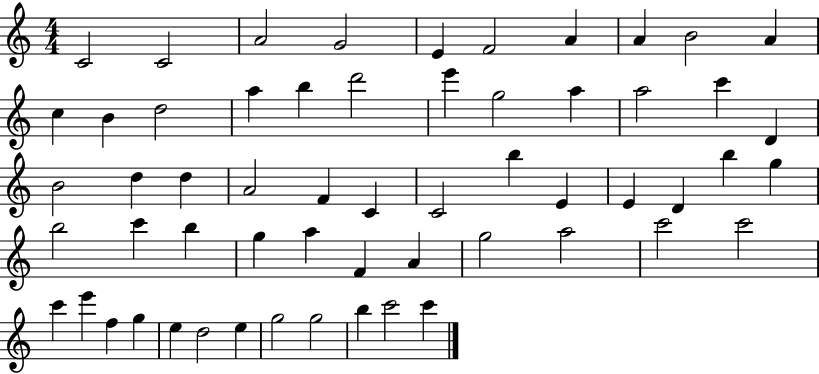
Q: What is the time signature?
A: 4/4